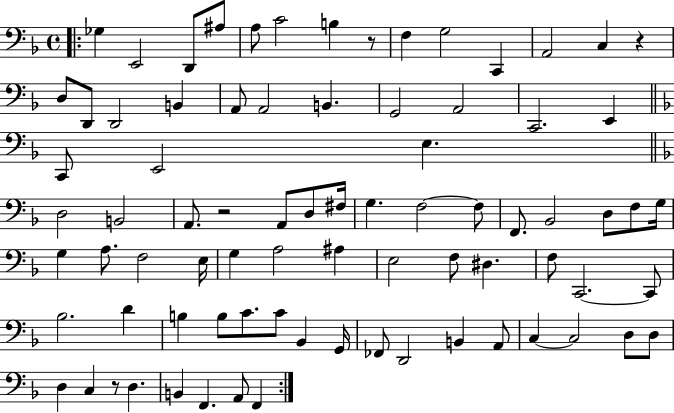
Gb3/q E2/h D2/e A#3/e A3/e C4/h B3/q R/e F3/q G3/h C2/q A2/h C3/q R/q D3/e D2/e D2/h B2/q A2/e A2/h B2/q. G2/h A2/h C2/h. E2/q C2/e E2/h E3/q. D3/h B2/h A2/e. R/h A2/e D3/e F#3/s G3/q. F3/h F3/e F2/e. Bb2/h D3/e F3/e G3/s G3/q A3/e. F3/h E3/s G3/q A3/h A#3/q E3/h F3/e D#3/q. F3/e C2/h. C2/e Bb3/h. D4/q B3/q B3/e C4/e. C4/e Bb2/q G2/s Fb2/e D2/h B2/q A2/e C3/q C3/h D3/e D3/e D3/q C3/q R/e D3/q. B2/q F2/q. A2/e F2/q